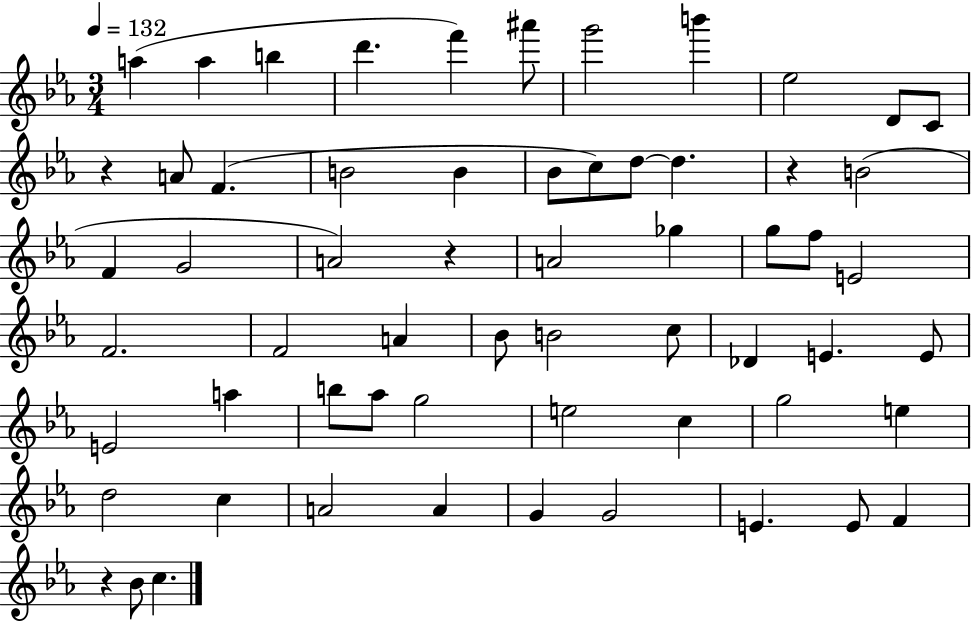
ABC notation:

X:1
T:
M:3/4
L:1/8
Q:1/4=132
K:Eb
(=a2 =a2 =b2 | d'3 f'2) ^a' | g'4 =b'2 | e4 D C |
z2 =A (F3 | =B4 =B2 | B c) d- d3 | z2 (=B4 |
F2 G4 | =A4) z2 | =A4 _g2 | g f =E4 |
F6 | F4 =A2 | B =B4 c | _D2 =E3 =E |
=E4 =a2 | =b a g4 | =e4 c2 | g4 =e2 |
d4 c2 | =A4 =A2 | G2 G4 | =E3 =E F2 |
z2 B c3 |]